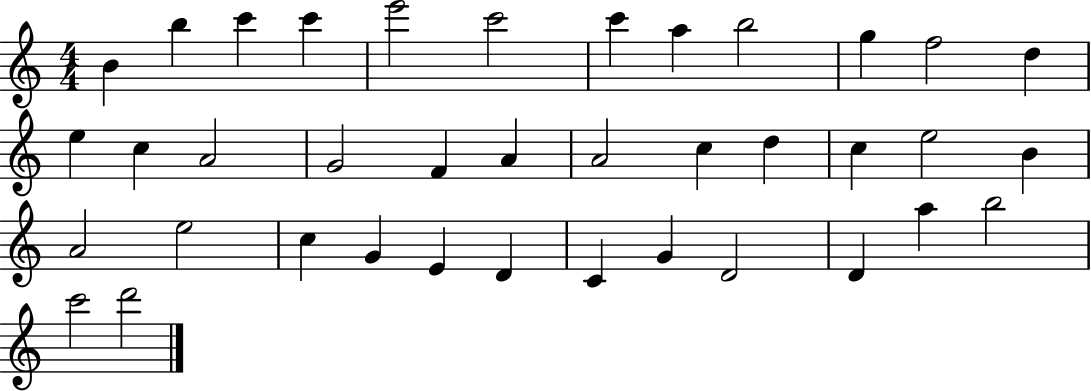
{
  \clef treble
  \numericTimeSignature
  \time 4/4
  \key c \major
  b'4 b''4 c'''4 c'''4 | e'''2 c'''2 | c'''4 a''4 b''2 | g''4 f''2 d''4 | \break e''4 c''4 a'2 | g'2 f'4 a'4 | a'2 c''4 d''4 | c''4 e''2 b'4 | \break a'2 e''2 | c''4 g'4 e'4 d'4 | c'4 g'4 d'2 | d'4 a''4 b''2 | \break c'''2 d'''2 | \bar "|."
}